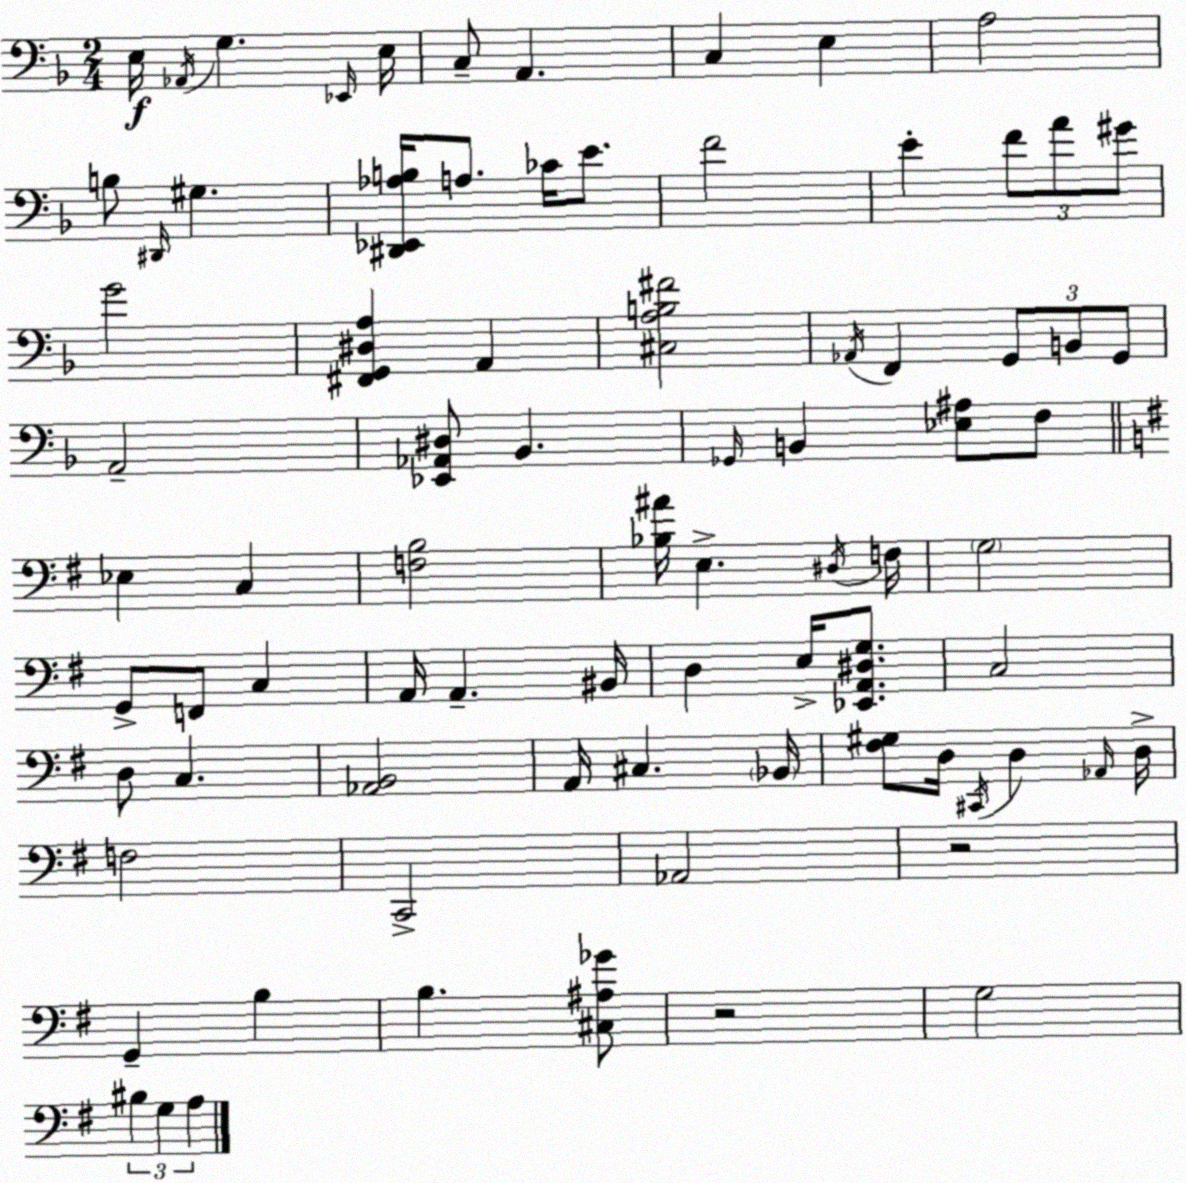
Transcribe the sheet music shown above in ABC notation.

X:1
T:
M:2/4
L:1/8
K:F clef=bass
!f!E,/2 {/_A,,/2} G,3 {_E,,/2} =E,/2 | !tenuto!C, A,,3 | C,2 E,2 | A,4 |
=B, {^D,,/2} ^G,3 | [^D,,_E,,_A,=B,]/2 =A,3/2 _C/2 =E3/2 | F4 | .E2 (3F A ^G |
G4 | [^F,,G,,^D,A,]2 A,,2 | [^C,A,=B,^F]4 | {/_A,,/2} F,,2 (3G,, =B,, G,, |
!tenuto!A,,4 | [_E,,_A,,^D,] B,,3 | {_G,,/2} =B,,2 [_E,^A,] F, ||
K:Em clef=bass
_E,2 C,2 | [=F,B,]4 | [_B,^A]/2 !accent!E,3 {/^D,/2} =F,/2 | G,4 |
!accent!G,, =F,, C,2 | A,,/2 !tenuto!A,,3 ^B,,/2 | D,2 !accent!E,/2 [_E,,A,,^D,G,]3/2 | C,4 |
D, C,3 | [_A,,B,,]4 | A,,/2 ^C,3 _B,,/2 | [F,^G,] D,/2 {/^C,,/2} D,2 {_A,,/2} !accent!D,/2 |
=F,4 | !accent!C,,4 | _A,,4 | z4 |
!tenuto!G,,2 B,2 | B,3 [^C,^A,_G] | z4 | G,4 |
(3^B,2 G,2 A,2 |]